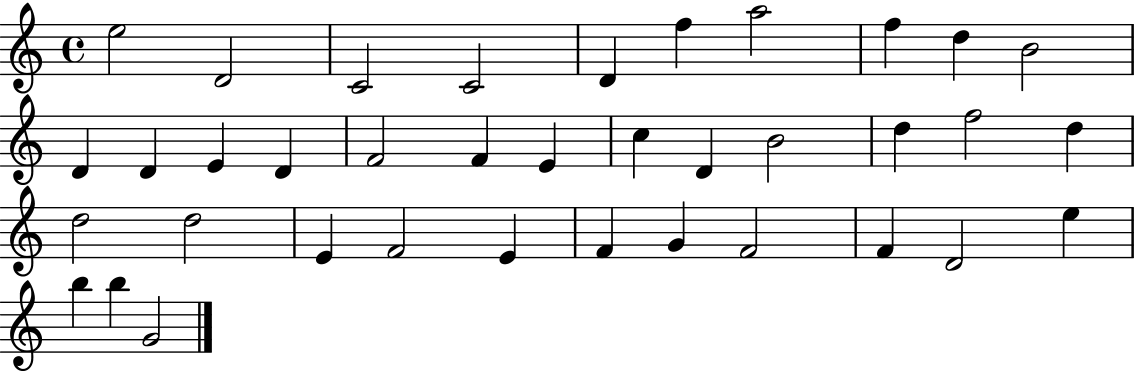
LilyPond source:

{
  \clef treble
  \time 4/4
  \defaultTimeSignature
  \key c \major
  e''2 d'2 | c'2 c'2 | d'4 f''4 a''2 | f''4 d''4 b'2 | \break d'4 d'4 e'4 d'4 | f'2 f'4 e'4 | c''4 d'4 b'2 | d''4 f''2 d''4 | \break d''2 d''2 | e'4 f'2 e'4 | f'4 g'4 f'2 | f'4 d'2 e''4 | \break b''4 b''4 g'2 | \bar "|."
}